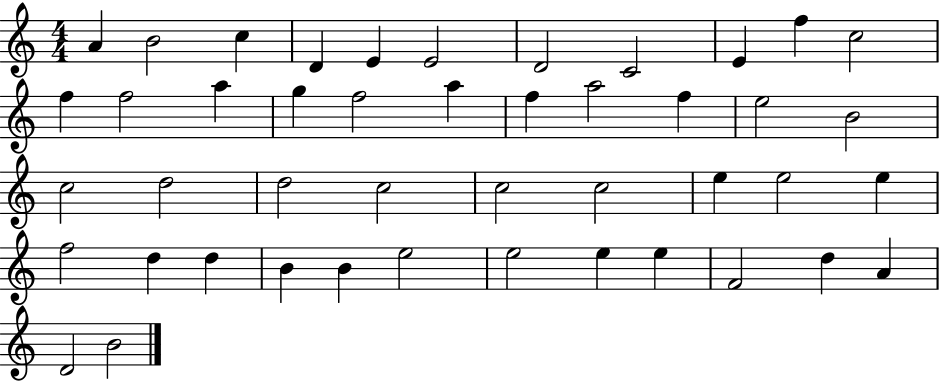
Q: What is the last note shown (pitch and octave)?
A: B4